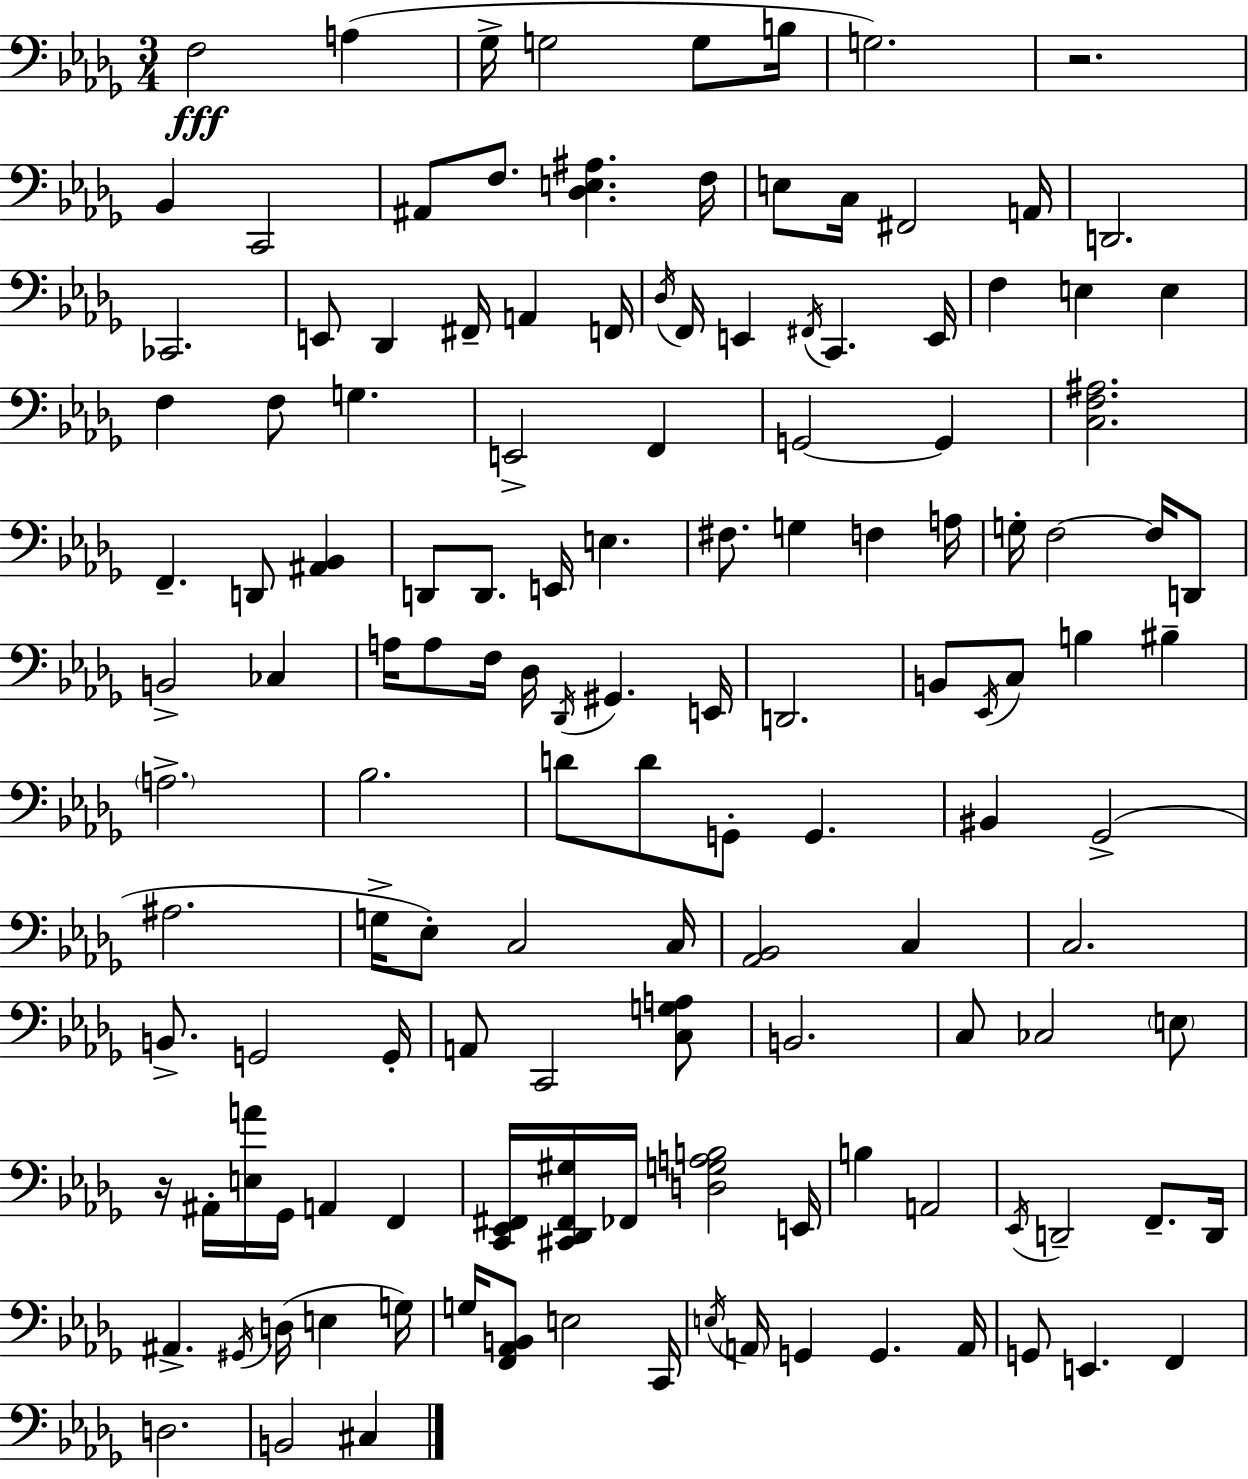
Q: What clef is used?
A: bass